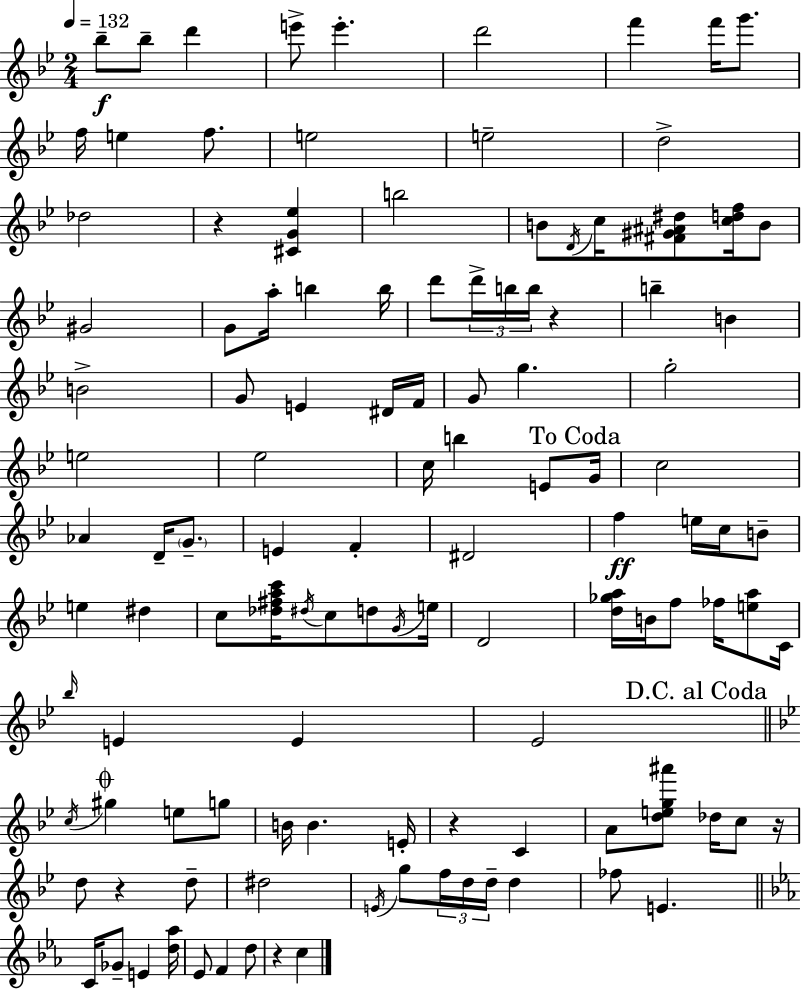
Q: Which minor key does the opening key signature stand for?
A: G minor